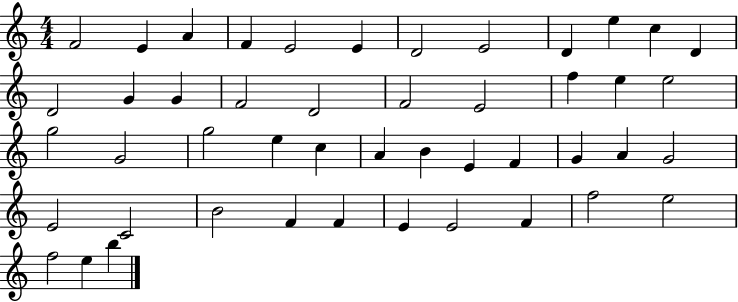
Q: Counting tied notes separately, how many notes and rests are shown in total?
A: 47